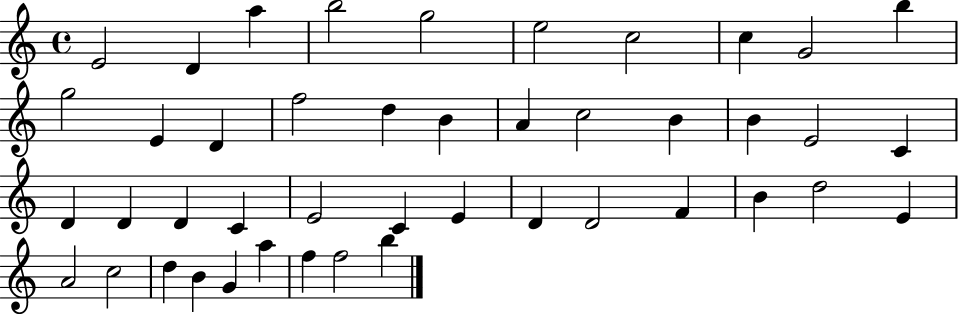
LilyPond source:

{
  \clef treble
  \time 4/4
  \defaultTimeSignature
  \key c \major
  e'2 d'4 a''4 | b''2 g''2 | e''2 c''2 | c''4 g'2 b''4 | \break g''2 e'4 d'4 | f''2 d''4 b'4 | a'4 c''2 b'4 | b'4 e'2 c'4 | \break d'4 d'4 d'4 c'4 | e'2 c'4 e'4 | d'4 d'2 f'4 | b'4 d''2 e'4 | \break a'2 c''2 | d''4 b'4 g'4 a''4 | f''4 f''2 b''4 | \bar "|."
}